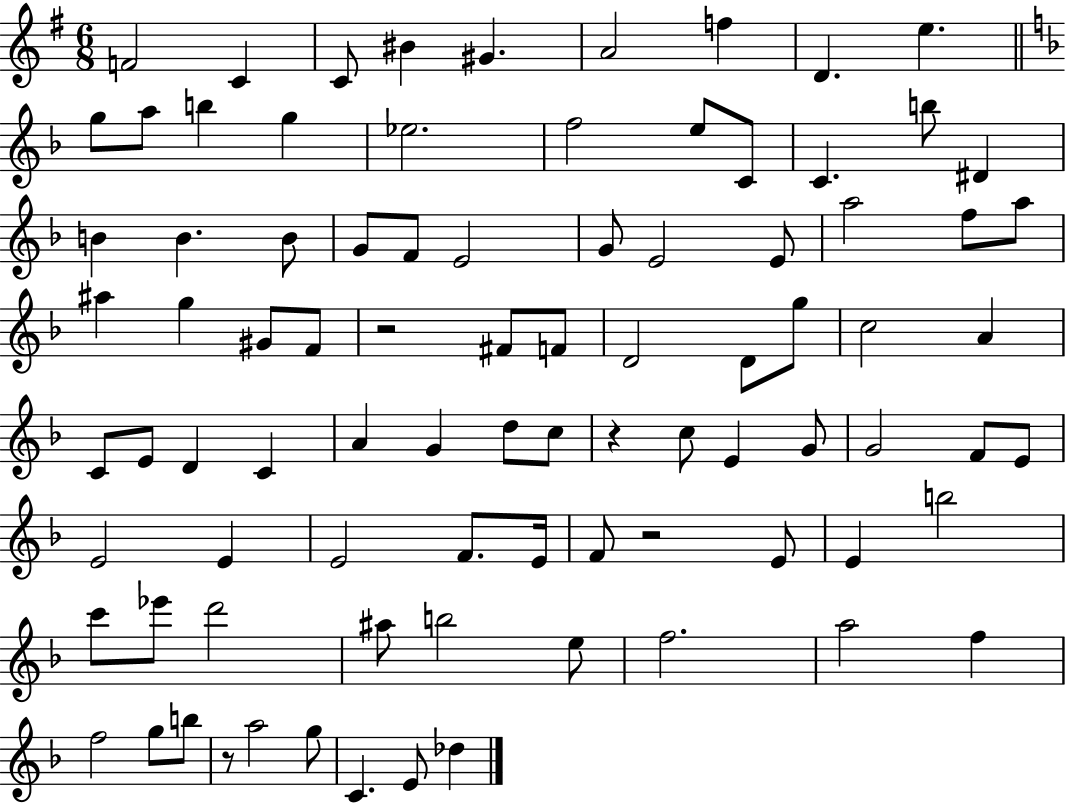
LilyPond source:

{
  \clef treble
  \numericTimeSignature
  \time 6/8
  \key g \major
  f'2 c'4 | c'8 bis'4 gis'4. | a'2 f''4 | d'4. e''4. | \break \bar "||" \break \key f \major g''8 a''8 b''4 g''4 | ees''2. | f''2 e''8 c'8 | c'4. b''8 dis'4 | \break b'4 b'4. b'8 | g'8 f'8 e'2 | g'8 e'2 e'8 | a''2 f''8 a''8 | \break ais''4 g''4 gis'8 f'8 | r2 fis'8 f'8 | d'2 d'8 g''8 | c''2 a'4 | \break c'8 e'8 d'4 c'4 | a'4 g'4 d''8 c''8 | r4 c''8 e'4 g'8 | g'2 f'8 e'8 | \break e'2 e'4 | e'2 f'8. e'16 | f'8 r2 e'8 | e'4 b''2 | \break c'''8 ees'''8 d'''2 | ais''8 b''2 e''8 | f''2. | a''2 f''4 | \break f''2 g''8 b''8 | r8 a''2 g''8 | c'4. e'8 des''4 | \bar "|."
}